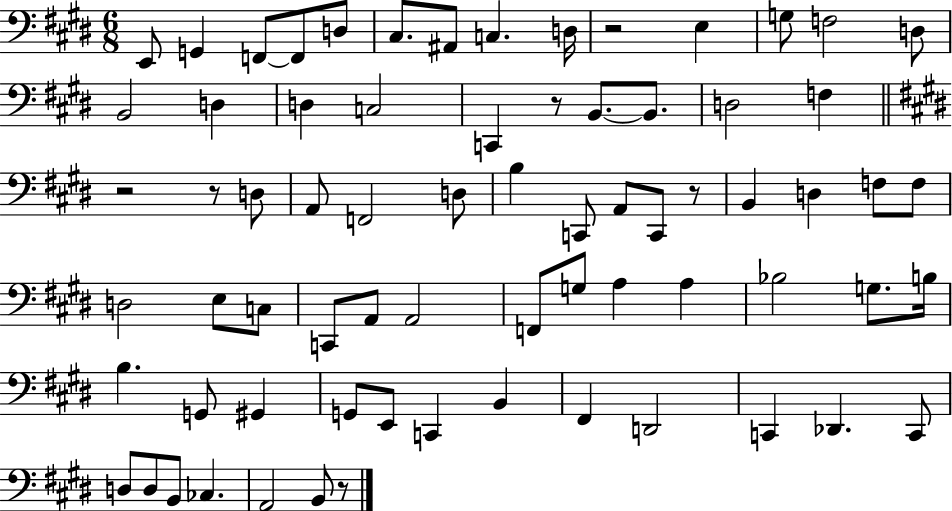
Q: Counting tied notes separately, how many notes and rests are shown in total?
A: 71